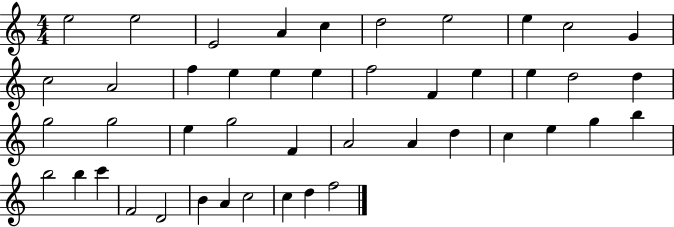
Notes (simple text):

E5/h E5/h E4/h A4/q C5/q D5/h E5/h E5/q C5/h G4/q C5/h A4/h F5/q E5/q E5/q E5/q F5/h F4/q E5/q E5/q D5/h D5/q G5/h G5/h E5/q G5/h F4/q A4/h A4/q D5/q C5/q E5/q G5/q B5/q B5/h B5/q C6/q F4/h D4/h B4/q A4/q C5/h C5/q D5/q F5/h